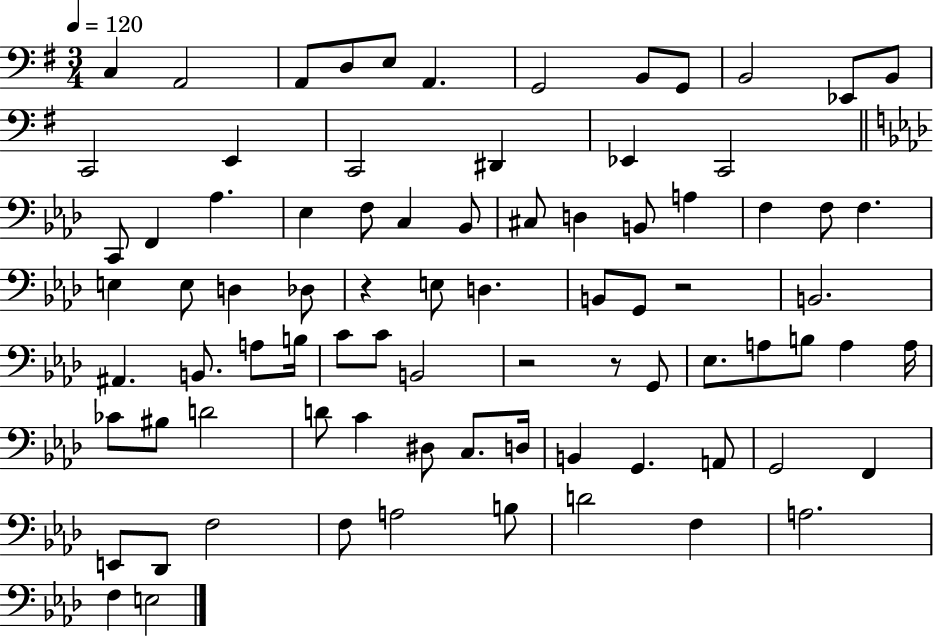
X:1
T:
M:3/4
L:1/8
Q:1/4=120
K:G clef=bass
C,2 A,,4 | A,, D, E, A,,3 | G,,4 B,, G,, | B,,4 _E,, B,, |
C,,4 E,,2 | C,,4 ^D,,2 | _E,,2 C,,4 ||
K:Fm clef=bass
C,, F,,2 A,3 | E,2 F, C,2 B,, | ^C, =D,2 =B,, =A,2 | F,2 F, F,3 |
=E,2 =E, =D,2 _D, | z2 =E, =D,3 | =B,, G,, z4 | =B,,6 |
^A,,3 =B,,3/2 =A, =B,/2 | C C =B,,4 | z4 z G,, | E,3/2 =A, =B, =A,2 =A,/2 |
_C ^B, =D4 | =D C2 ^D, C,3/2 =D,/2 | =B,,2 G,,3 =A,, | G,,4 F,,2 |
=E,, D,, F,4 | F, =A,4 =B, | =D4 F,2 | =A,6 |
F,2 =E,4 |]